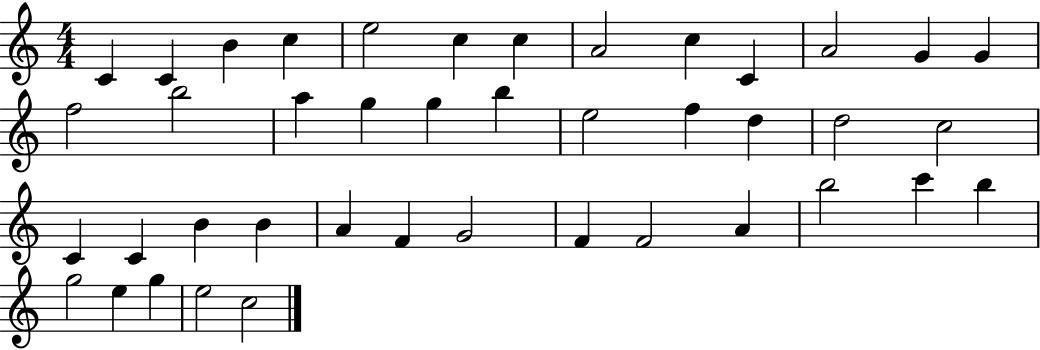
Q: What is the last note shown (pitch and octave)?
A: C5